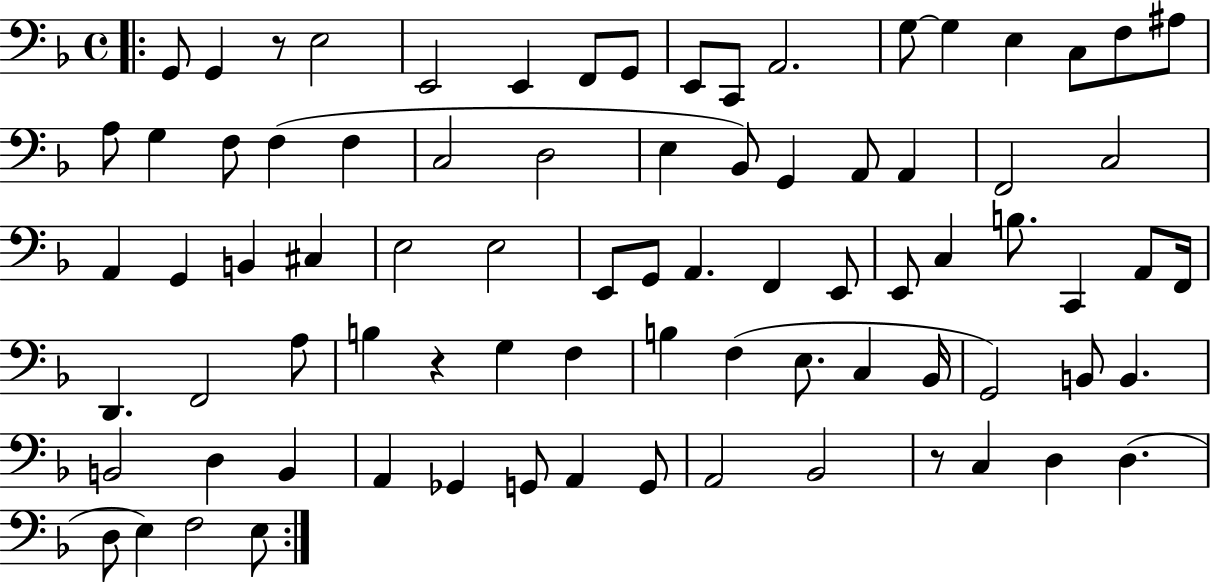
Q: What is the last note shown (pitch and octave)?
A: E3